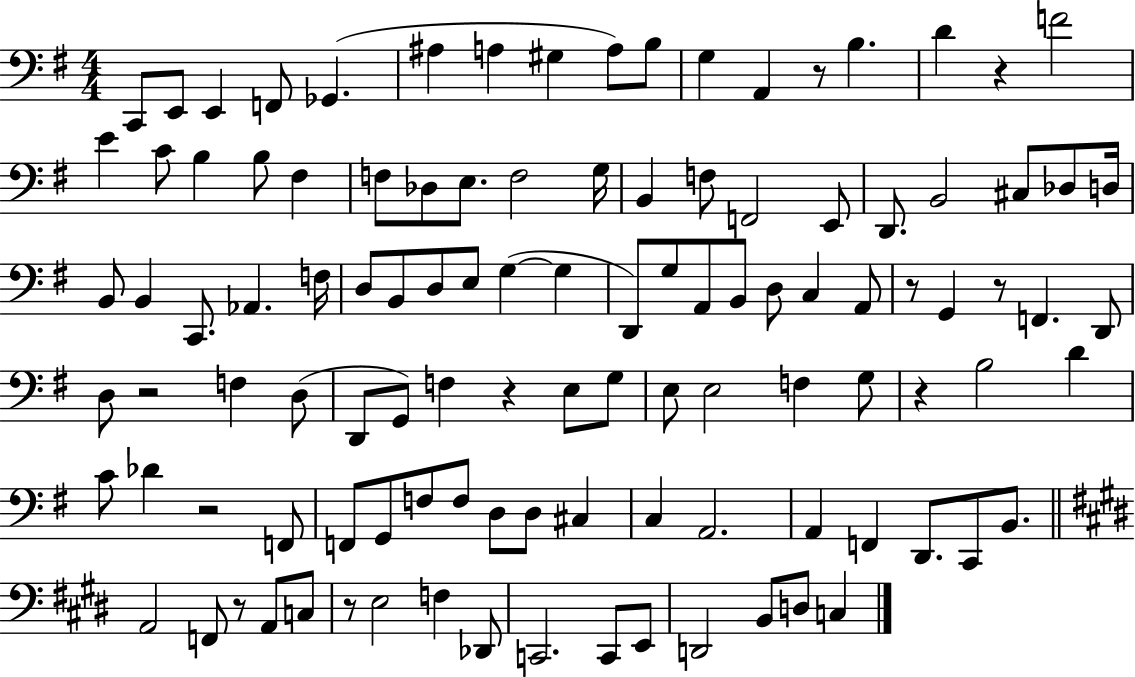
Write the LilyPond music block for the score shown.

{
  \clef bass
  \numericTimeSignature
  \time 4/4
  \key g \major
  c,8 e,8 e,4 f,8 ges,4.( | ais4 a4 gis4 a8) b8 | g4 a,4 r8 b4. | d'4 r4 f'2 | \break e'4 c'8 b4 b8 fis4 | f8 des8 e8. f2 g16 | b,4 f8 f,2 e,8 | d,8. b,2 cis8 des8 d16 | \break b,8 b,4 c,8. aes,4. f16 | d8 b,8 d8 e8 g4~( g4 | d,8) g8 a,8 b,8 d8 c4 a,8 | r8 g,4 r8 f,4. d,8 | \break d8 r2 f4 d8( | d,8 g,8) f4 r4 e8 g8 | e8 e2 f4 g8 | r4 b2 d'4 | \break c'8 des'4 r2 f,8 | f,8 g,8 f8 f8 d8 d8 cis4 | c4 a,2. | a,4 f,4 d,8. c,8 b,8. | \break \bar "||" \break \key e \major a,2 f,8 r8 a,8 c8 | r8 e2 f4 des,8 | c,2. c,8 e,8 | d,2 b,8 d8 c4 | \break \bar "|."
}